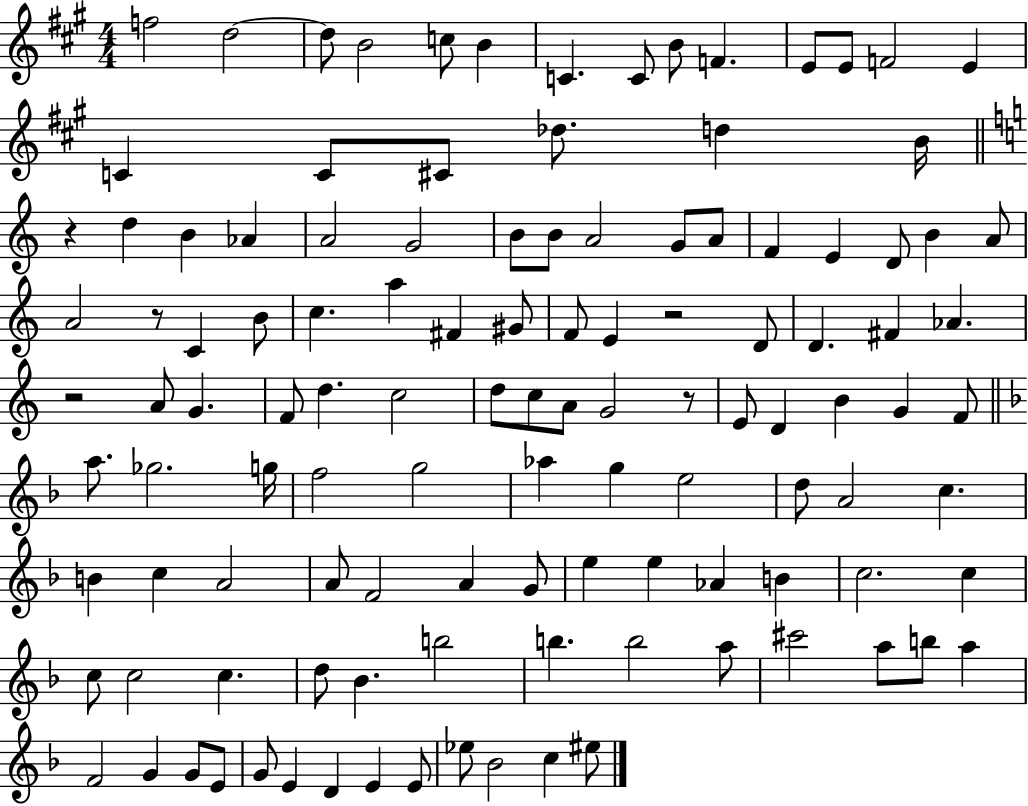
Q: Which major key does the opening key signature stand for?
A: A major